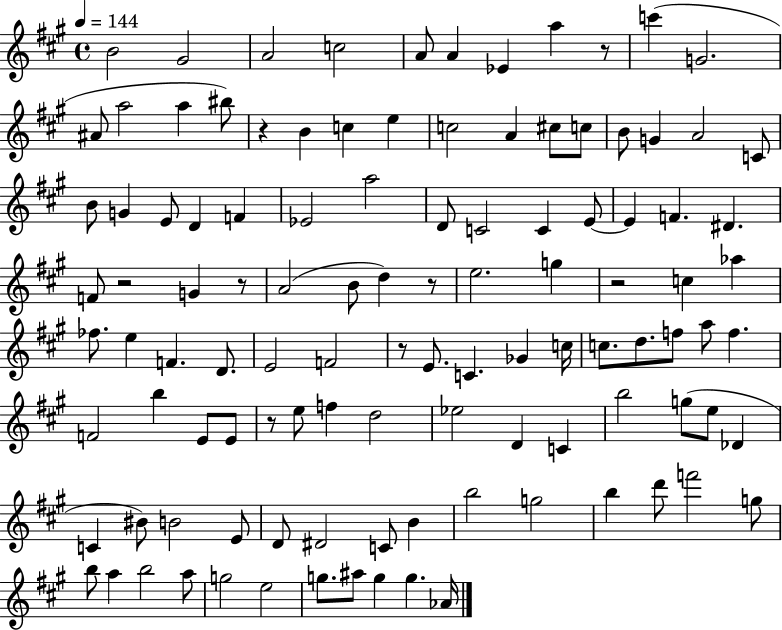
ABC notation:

X:1
T:
M:C
L:1/8
Q:1/4=144
K:A
B4 G4 | A4 =c4 | A A2 _E2 a2 z | (=c'2 =G6 |
^A =a4 =a2 ^b) | z2 B2 =c2 e2 | =c4 A2 ^c =c | B =G2 A4 =C |
B =G2 E D2 =F2 | _E4 a4 | D =C4 =C2 E- | E2 =F3 ^D3 |
=F z4 =G2 z | (A4 B d2) z | e6 =g2 | z4 =c2 _a2 |
_f3/2 e2 =F3 D3/2 | E4 =F4 | z E3/2 =C3 _G2 =c/2 | =c3/2 d3/2 =f a =f3 |
=F4 b2 E E | z e =f2 d4 | _e4 D2 =C2 | b4 (=g e _D2 |
=C2 ^B) =B4 E | D ^D4 =C B2 | b4 =g4 | b2 d' =f'4 =g |
b a2 b4 a | =g4 e4 | =g3/2 ^a =g2 =g3 _A/2 |]